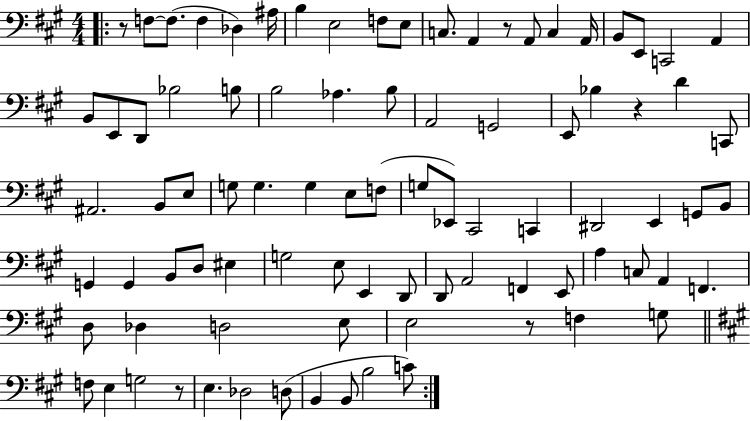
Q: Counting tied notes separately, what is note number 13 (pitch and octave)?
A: C3